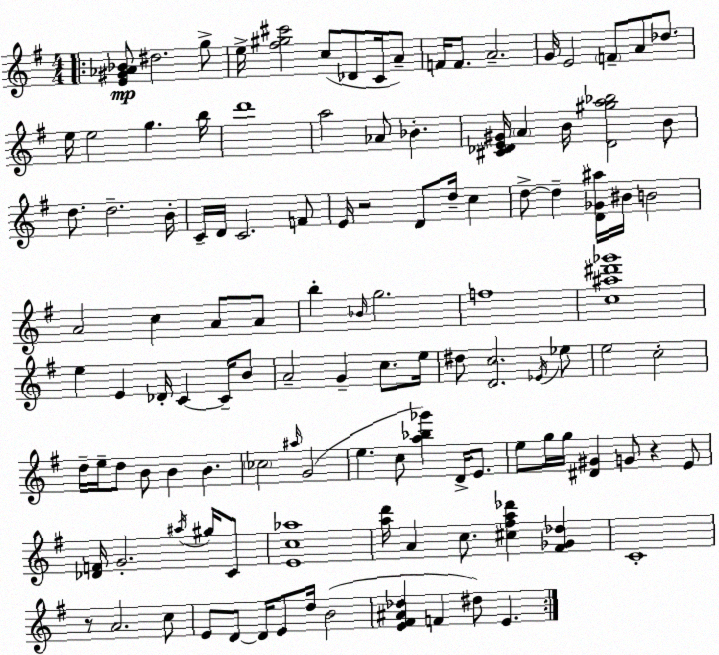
X:1
T:
M:4/4
L:1/8
K:Em
|: !mp![E^G_A_B] ^d6 !accent!=g | !accent!e/2 [f^g^c']4 (=c _D =C/2 !tenuto!A) | =F/2 =F3/2 !tenuto!A6 | G/2 E4 !tenuto!=F A _d3/2 |
e/2 e4 g3 b/2 | d'8 | a4 _A ._B3 | [^C_DE^G]/2 A2 B/2 [_D^ga_b]4 =B |
d3/2 !tenuto!d6 .B/2 | !tenuto!C/2 D/2 C6 =F | E/2 z4 D !tenuto!d/2 c2 | !accent!d- !tenuto!d2 [D_G^a]/2 ^B/2 =B4 |
A4 c2 A A | .b2 {_B/2} g6 | =f8 | [c^a^d'_g']8 |
e2 E2 ._D/2 C2- !tenuto!C/2 B | !tenuto!A4 !tenuto!G2 c3/2 e/2 | ^d [=Dc]6 {/_E/2} _e | e4 .c4 |
!tenuto!d/2 !tenuto!e/2 d B B2 B3 | _c4 {^a/2} (G4 | e3 c [a_b_g']2) !accent!D/2 E3/2 | e g/2 g/2 [^D^G]2 =G z2 E |
[_D=F]/2 .G6 {/^a/2} ^g/2 C | [Ec_a]8 | [ad']/2 A2 c3/2 [^cfa_d']2 [F_G_d]2 | .C8 |
z A6 c | E D- D/2 E d/2 (B4 | [EF^A_d]2 =F2 ^d) E3 :|